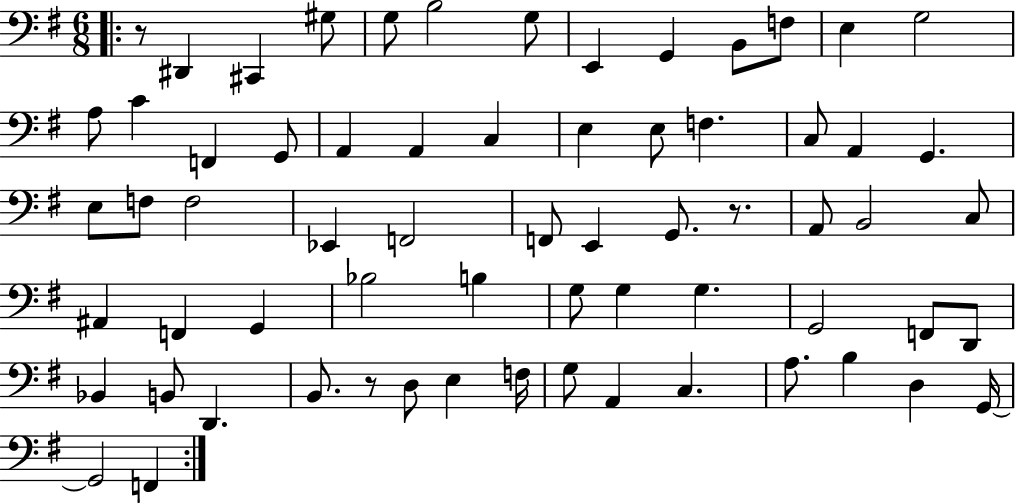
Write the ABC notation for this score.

X:1
T:
M:6/8
L:1/8
K:G clef=bass
|: z ^D,,2 ^C,,2 ^G, | G, B,4 G, | E,,2 G,,2 B,, =F, | E,2 G,4 |
A, C2 =F,,2 G,, | A,,2 A,,2 C,2 | E,2 E, =F,3 | C, A,,2 G,,3 |
E, =F, =F,4 | _E,,2 =F,,4 | =F,, E,,2 G,,3/2 z3/2 | A,, B,,4 C, |
^A,,2 =F,,2 G,,2 | _B,4 =B,2 | G, G,2 G,3 | G,,4 =F,, D,, |
_B,,2 =B,, D,,3 | B,,3/2 z D, E,2 =F,/2 | G, A,,2 C,3 | A,3/2 B,2 D,2 G,,/2- |
G,,4 =F,,2 :|